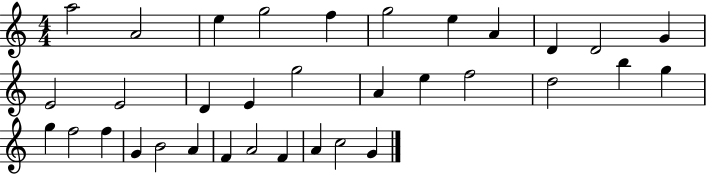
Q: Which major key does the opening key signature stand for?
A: C major